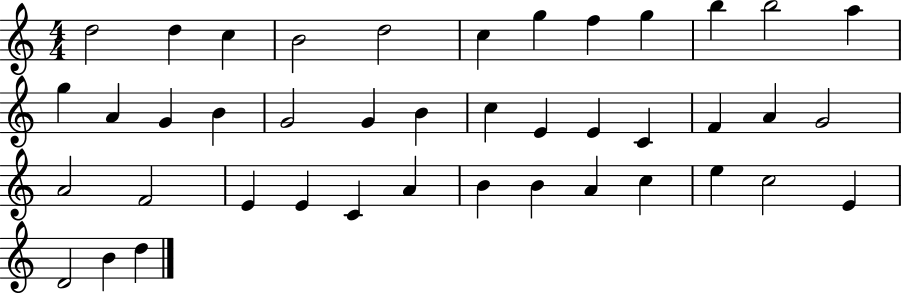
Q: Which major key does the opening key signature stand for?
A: C major